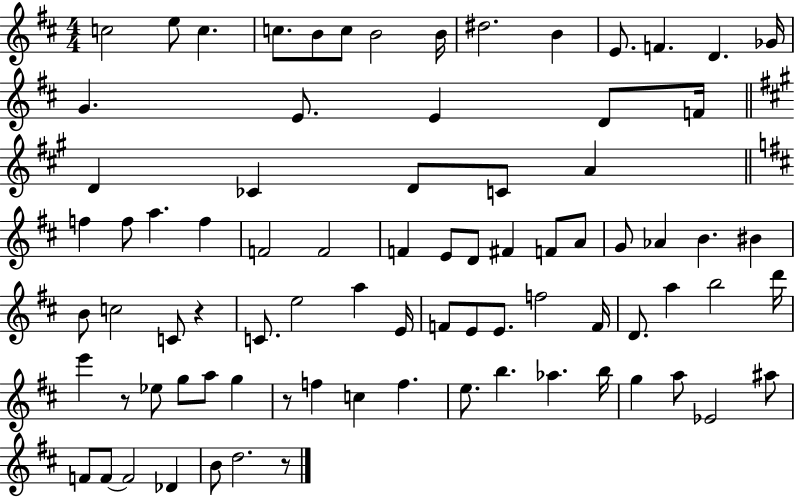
{
  \clef treble
  \numericTimeSignature
  \time 4/4
  \key d \major
  c''2 e''8 c''4. | c''8. b'8 c''8 b'2 b'16 | dis''2. b'4 | e'8. f'4. d'4. ges'16 | \break g'4. e'8. e'4 d'8 f'16 | \bar "||" \break \key a \major d'4 ces'4 d'8 c'8 a'4 | \bar "||" \break \key b \minor f''4 f''8 a''4. f''4 | f'2 f'2 | f'4 e'8 d'8 fis'4 f'8 a'8 | g'8 aes'4 b'4. bis'4 | \break b'8 c''2 c'8 r4 | c'8. e''2 a''4 e'16 | f'8 e'8 e'8. f''2 f'16 | d'8. a''4 b''2 d'''16 | \break e'''4 r8 ees''8 g''8 a''8 g''4 | r8 f''4 c''4 f''4. | e''8. b''4. aes''4. b''16 | g''4 a''8 ees'2 ais''8 | \break f'8 f'8~ f'2 des'4 | b'8 d''2. r8 | \bar "|."
}